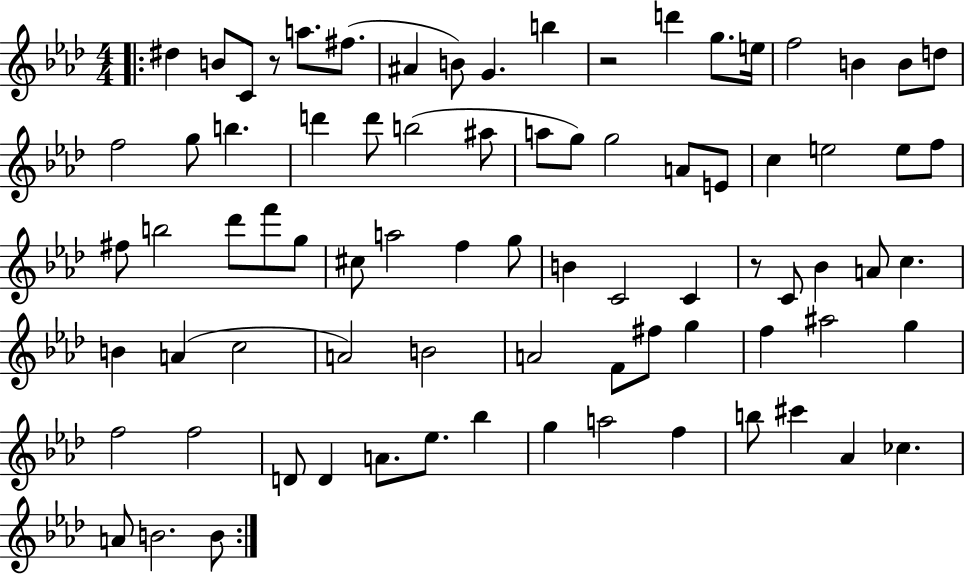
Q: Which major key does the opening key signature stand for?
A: Ab major